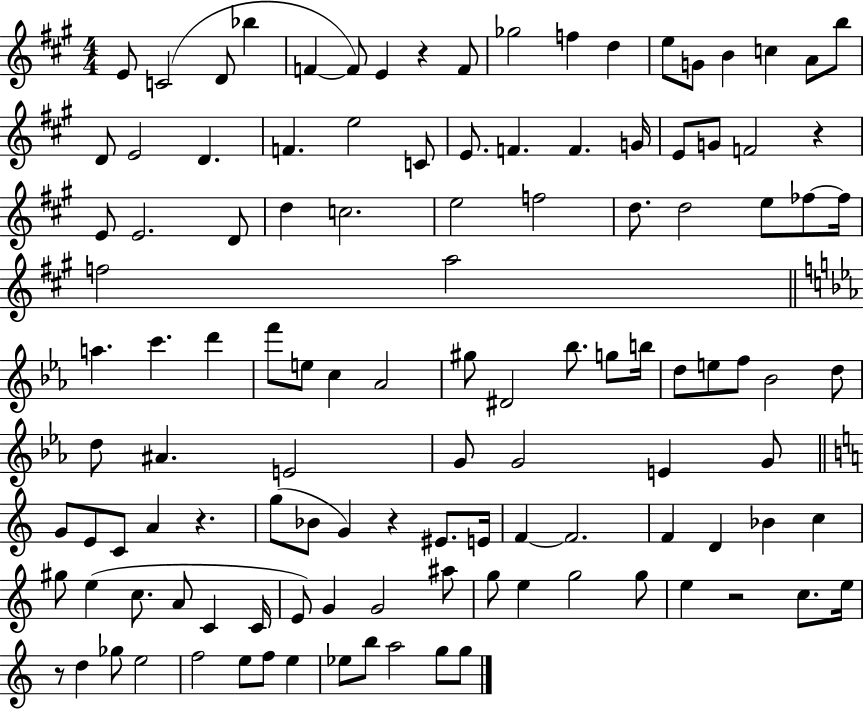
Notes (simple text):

E4/e C4/h D4/e Bb5/q F4/q F4/e E4/q R/q F4/e Gb5/h F5/q D5/q E5/e G4/e B4/q C5/q A4/e B5/e D4/e E4/h D4/q. F4/q. E5/h C4/e E4/e. F4/q. F4/q. G4/s E4/e G4/e F4/h R/q E4/e E4/h. D4/e D5/q C5/h. E5/h F5/h D5/e. D5/h E5/e Fb5/e Fb5/s F5/h A5/h A5/q. C6/q. D6/q F6/e E5/e C5/q Ab4/h G#5/e D#4/h Bb5/e. G5/e B5/s D5/e E5/e F5/e Bb4/h D5/e D5/e A#4/q. E4/h G4/e G4/h E4/q G4/e G4/e E4/e C4/e A4/q R/q. G5/e Bb4/e G4/q R/q E#4/e. E4/s F4/q F4/h. F4/q D4/q Bb4/q C5/q G#5/e E5/q C5/e. A4/e C4/q C4/s E4/e G4/q G4/h A#5/e G5/e E5/q G5/h G5/e E5/q R/h C5/e. E5/s R/e D5/q Gb5/e E5/h F5/h E5/e F5/e E5/q Eb5/e B5/e A5/h G5/e G5/e